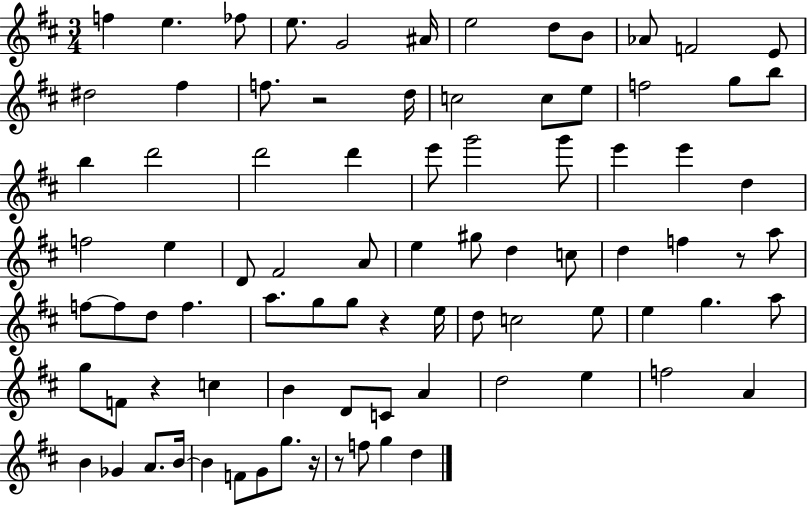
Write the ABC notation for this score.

X:1
T:
M:3/4
L:1/8
K:D
=f2 e3 _f | e3/2 G4 ^A/2 | e4 d B | _A =F4 E |
^d4 f2 | =f3/2 z4 d/2 | =c4 =c e | =f4 g b |
b2 d'4 | d'4 d'2 | e' g'4 g' | e'2 e'2 d2 |
=f4 e2 | D F4 A | e2 ^g d2 =c | d2 =f2 z a |
=f- =f d =f3 | a3/2 g g z2 e/2 | d =c4 e | e2 g3 a |
g =F z2 =c2 | B2 D =C A2 | d4 e2 | =f4 A2 |
B2 _G2 A3/2 B/2- | B2 =F G g3/2 z/2 | z =f g2 d2 |]